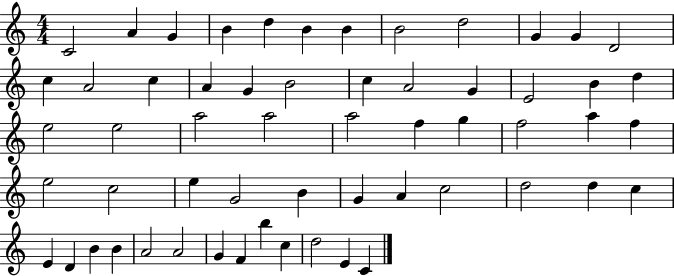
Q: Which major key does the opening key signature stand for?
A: C major